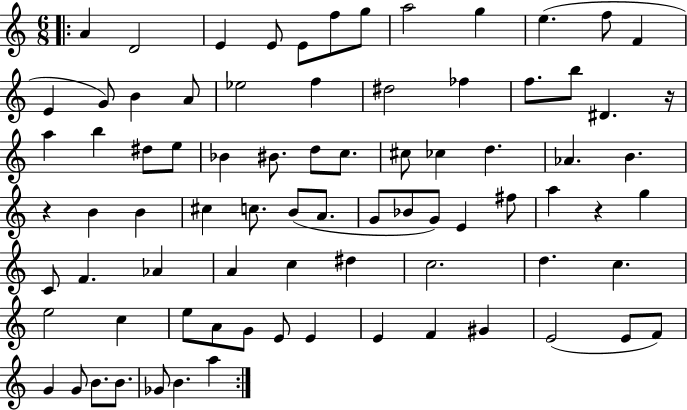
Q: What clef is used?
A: treble